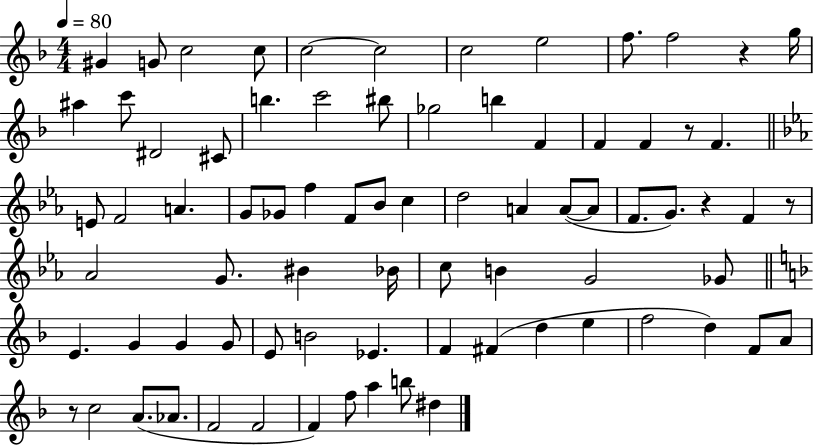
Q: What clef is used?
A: treble